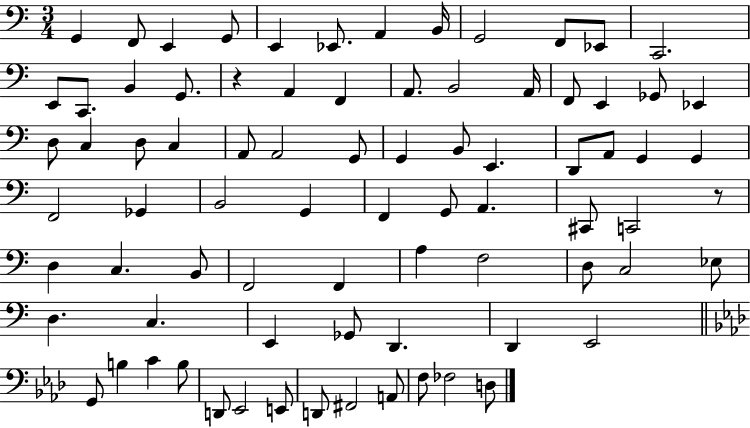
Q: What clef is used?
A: bass